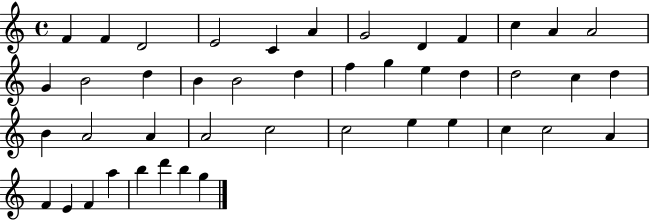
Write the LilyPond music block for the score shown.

{
  \clef treble
  \time 4/4
  \defaultTimeSignature
  \key c \major
  f'4 f'4 d'2 | e'2 c'4 a'4 | g'2 d'4 f'4 | c''4 a'4 a'2 | \break g'4 b'2 d''4 | b'4 b'2 d''4 | f''4 g''4 e''4 d''4 | d''2 c''4 d''4 | \break b'4 a'2 a'4 | a'2 c''2 | c''2 e''4 e''4 | c''4 c''2 a'4 | \break f'4 e'4 f'4 a''4 | b''4 d'''4 b''4 g''4 | \bar "|."
}